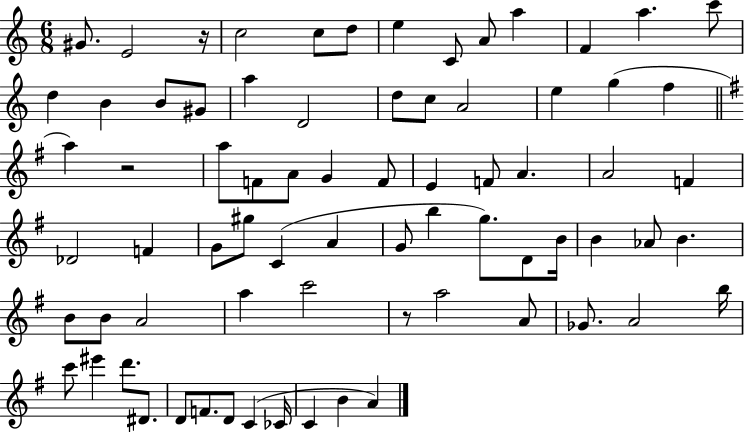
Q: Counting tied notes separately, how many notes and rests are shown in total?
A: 74